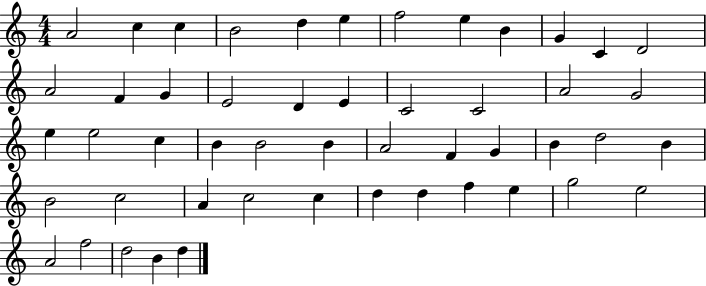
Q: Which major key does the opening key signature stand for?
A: C major